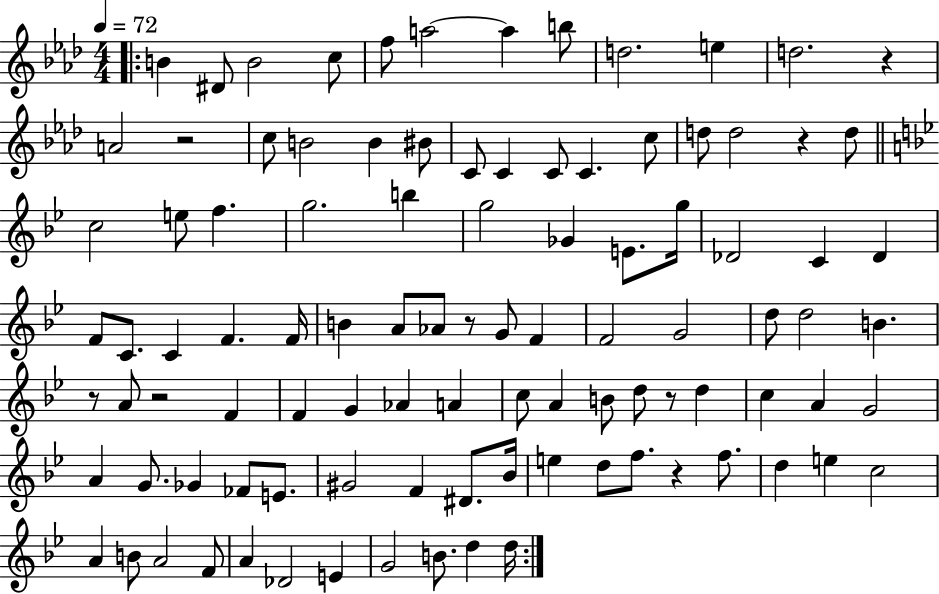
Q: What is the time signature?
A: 4/4